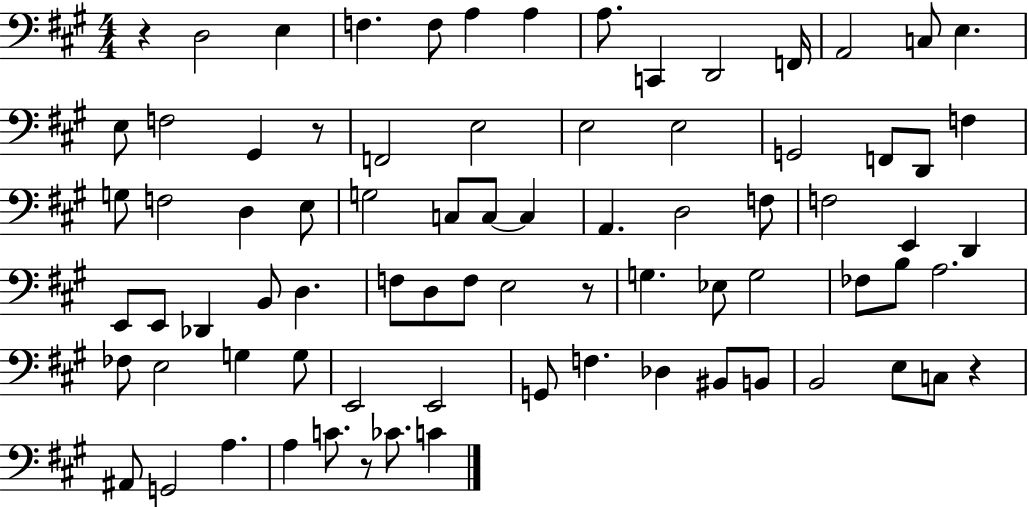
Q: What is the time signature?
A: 4/4